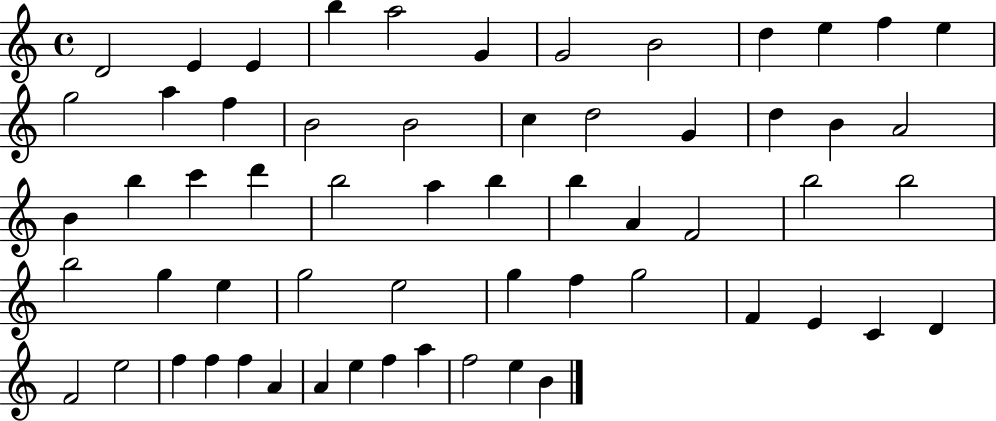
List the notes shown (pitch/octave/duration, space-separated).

D4/h E4/q E4/q B5/q A5/h G4/q G4/h B4/h D5/q E5/q F5/q E5/q G5/h A5/q F5/q B4/h B4/h C5/q D5/h G4/q D5/q B4/q A4/h B4/q B5/q C6/q D6/q B5/h A5/q B5/q B5/q A4/q F4/h B5/h B5/h B5/h G5/q E5/q G5/h E5/h G5/q F5/q G5/h F4/q E4/q C4/q D4/q F4/h E5/h F5/q F5/q F5/q A4/q A4/q E5/q F5/q A5/q F5/h E5/q B4/q